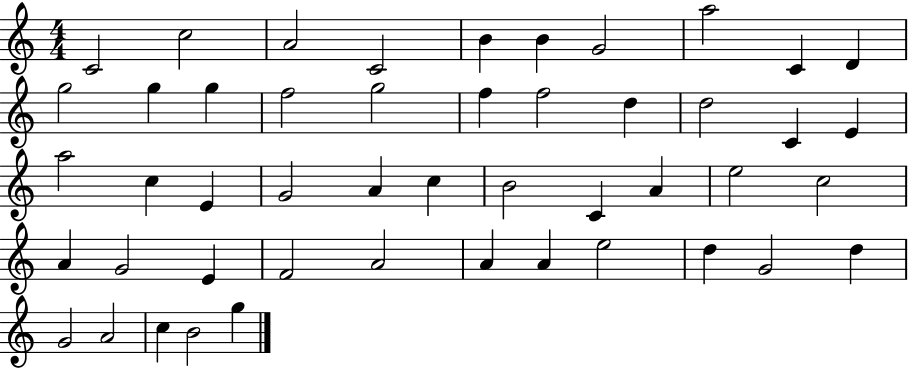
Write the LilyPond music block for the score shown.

{
  \clef treble
  \numericTimeSignature
  \time 4/4
  \key c \major
  c'2 c''2 | a'2 c'2 | b'4 b'4 g'2 | a''2 c'4 d'4 | \break g''2 g''4 g''4 | f''2 g''2 | f''4 f''2 d''4 | d''2 c'4 e'4 | \break a''2 c''4 e'4 | g'2 a'4 c''4 | b'2 c'4 a'4 | e''2 c''2 | \break a'4 g'2 e'4 | f'2 a'2 | a'4 a'4 e''2 | d''4 g'2 d''4 | \break g'2 a'2 | c''4 b'2 g''4 | \bar "|."
}